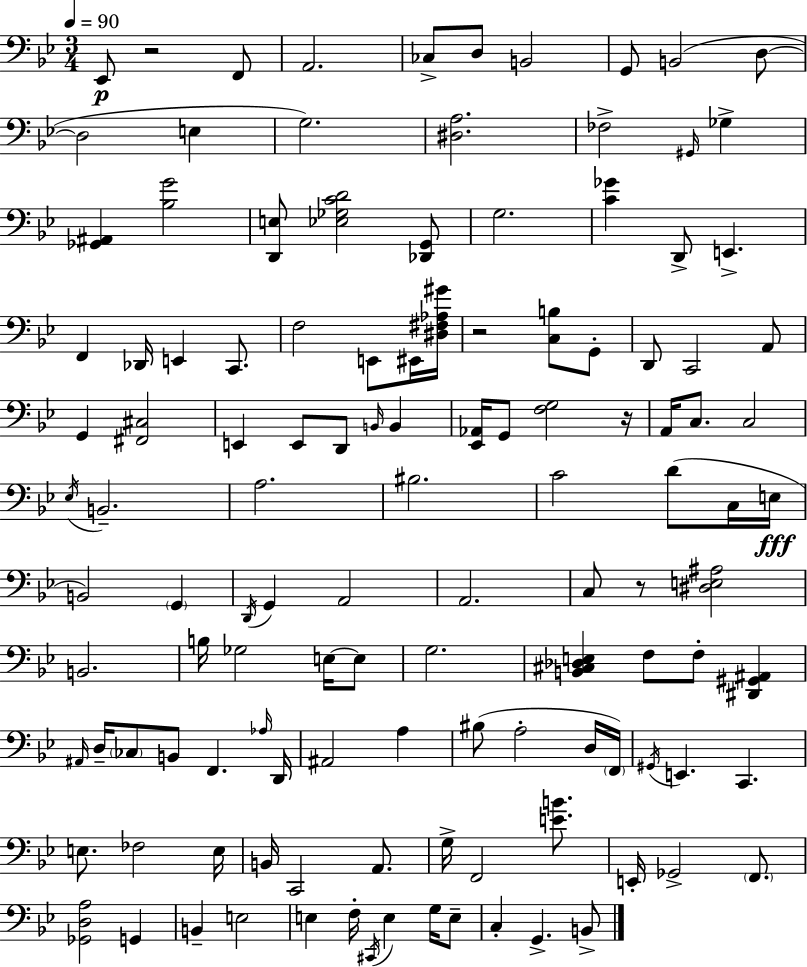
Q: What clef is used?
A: bass